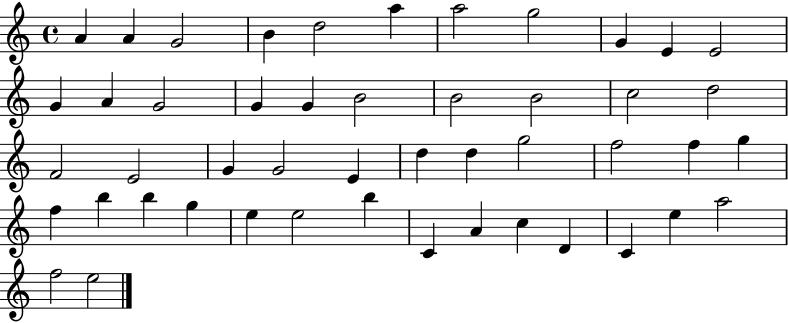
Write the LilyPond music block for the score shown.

{
  \clef treble
  \time 4/4
  \defaultTimeSignature
  \key c \major
  a'4 a'4 g'2 | b'4 d''2 a''4 | a''2 g''2 | g'4 e'4 e'2 | \break g'4 a'4 g'2 | g'4 g'4 b'2 | b'2 b'2 | c''2 d''2 | \break f'2 e'2 | g'4 g'2 e'4 | d''4 d''4 g''2 | f''2 f''4 g''4 | \break f''4 b''4 b''4 g''4 | e''4 e''2 b''4 | c'4 a'4 c''4 d'4 | c'4 e''4 a''2 | \break f''2 e''2 | \bar "|."
}